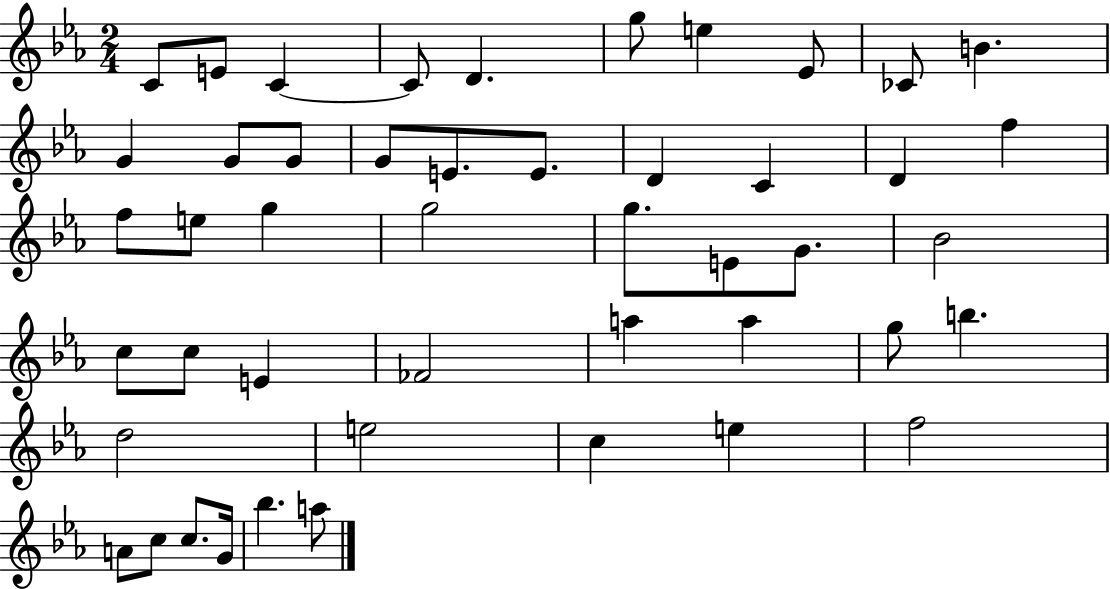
C4/e E4/e C4/q C4/e D4/q. G5/e E5/q Eb4/e Cb4/e B4/q. G4/q G4/e G4/e G4/e E4/e. E4/e. D4/q C4/q D4/q F5/q F5/e E5/e G5/q G5/h G5/e. E4/e G4/e. Bb4/h C5/e C5/e E4/q Fb4/h A5/q A5/q G5/e B5/q. D5/h E5/h C5/q E5/q F5/h A4/e C5/e C5/e. G4/s Bb5/q. A5/e